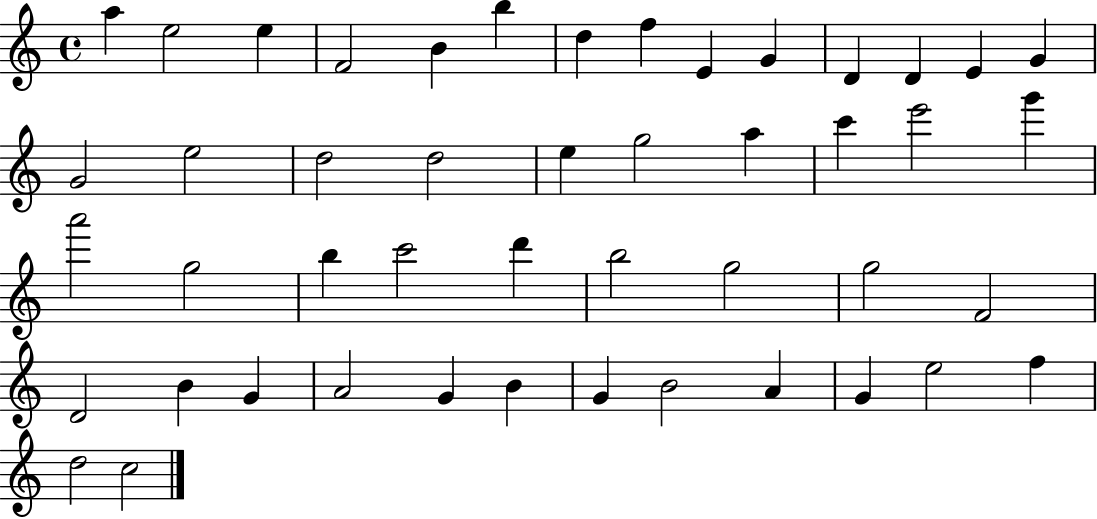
{
  \clef treble
  \time 4/4
  \defaultTimeSignature
  \key c \major
  a''4 e''2 e''4 | f'2 b'4 b''4 | d''4 f''4 e'4 g'4 | d'4 d'4 e'4 g'4 | \break g'2 e''2 | d''2 d''2 | e''4 g''2 a''4 | c'''4 e'''2 g'''4 | \break a'''2 g''2 | b''4 c'''2 d'''4 | b''2 g''2 | g''2 f'2 | \break d'2 b'4 g'4 | a'2 g'4 b'4 | g'4 b'2 a'4 | g'4 e''2 f''4 | \break d''2 c''2 | \bar "|."
}